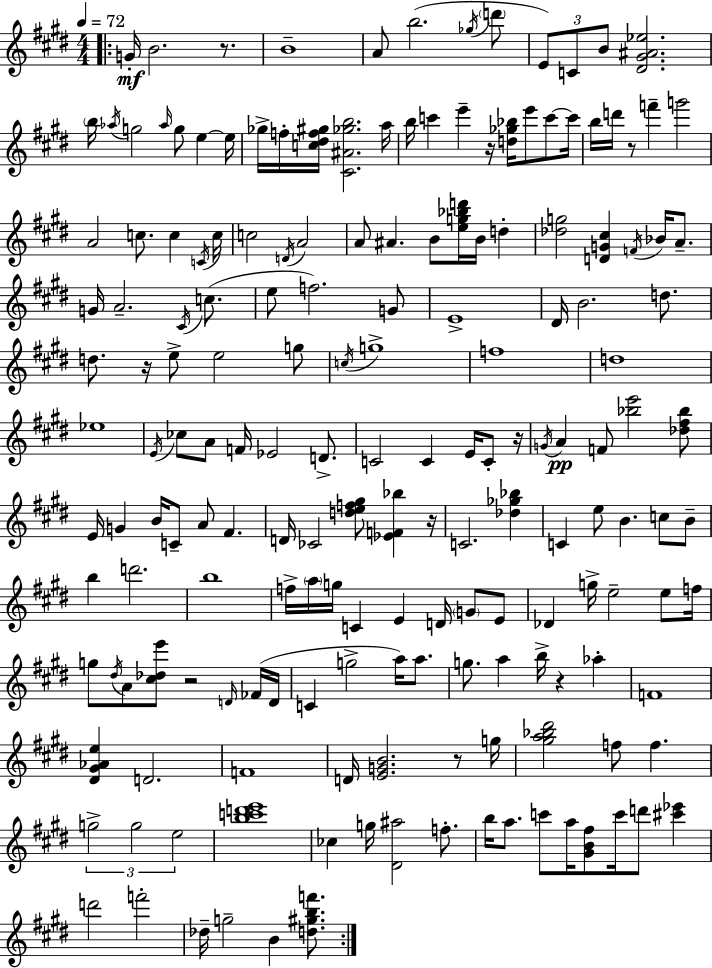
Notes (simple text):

G4/s B4/h. R/e. B4/w A4/e B5/h. {Gb5/s} D6/e 3(E4/e C4/e B4/e) [D#4,G#4,A#4,Eb5]/h. B5/s {Ab5/s} G5/h {Ab5/s} G5/e E5/q E5/s Gb5/s F5/s [C5,D#5,F5,G#5]/s [C#4,A#4,Gb5,B5]/h. A5/s B5/s C6/q E6/q R/s [D5,Gb5,Bb5]/s E6/e C6/e C6/s B5/s D6/s R/e F6/q G6/h A4/h C5/e. C5/q {C4/s} C5/s C5/h {D4/s} A4/h A4/e A#4/q. B4/e [E5,G5,Bb5,D6]/s B4/s D5/q [Db5,G5]/h [D4,G4,C#5]/q {F4/s} Bb4/s A4/e. G4/s A4/h. {C#4/s} C5/e. E5/e F5/h. G4/e E4/w D#4/s B4/h. D5/e. D5/e. R/s E5/e E5/h G5/e {C5/s} G5/w F5/w D5/w Eb5/w {E4/s} Cb5/e A4/e F4/s Eb4/h D4/e. C4/h C4/q E4/s C4/e R/s {G4/s} A4/q F4/e [Bb5,E6]/h [Db5,F#5,Bb5]/e E4/s G4/q B4/s C4/e A4/e F#4/q. D4/s Cb4/h [D5,E5,F5,G#5]/e [Eb4,F4,Bb5]/q R/s C4/h. [Db5,Gb5,Bb5]/q C4/q E5/e B4/q. C5/e B4/e B5/q D6/h. B5/w F5/s A5/s G5/s C4/q E4/q D4/s G4/e E4/e Db4/q G5/s E5/h E5/e F5/s G5/e {D#5/s} A4/e [C#5,Db5,E6]/e R/h {D4/s} Fb4/s D4/s C4/q G5/h A5/s A5/e. G5/e. A5/q B5/s R/q Ab5/q F4/w [D#4,G#4,Ab4,E5]/q D4/h. F4/w D4/s [E4,G4,B4]/h. R/e G5/s [G#5,A5,Bb5,D#6]/h F5/e F5/q. 3(G5/h G5/h E5/h) [B5,C6,D6,E6]/w Cb5/q G5/s [D#4,A#5]/h F5/e. B5/s A5/e. C6/e A5/s [G#4,B4,F#5]/e C6/s D6/e [C#6,Eb6]/q D6/h F6/h Db5/s G5/h B4/q [D5,G#5,B5,F6]/e.